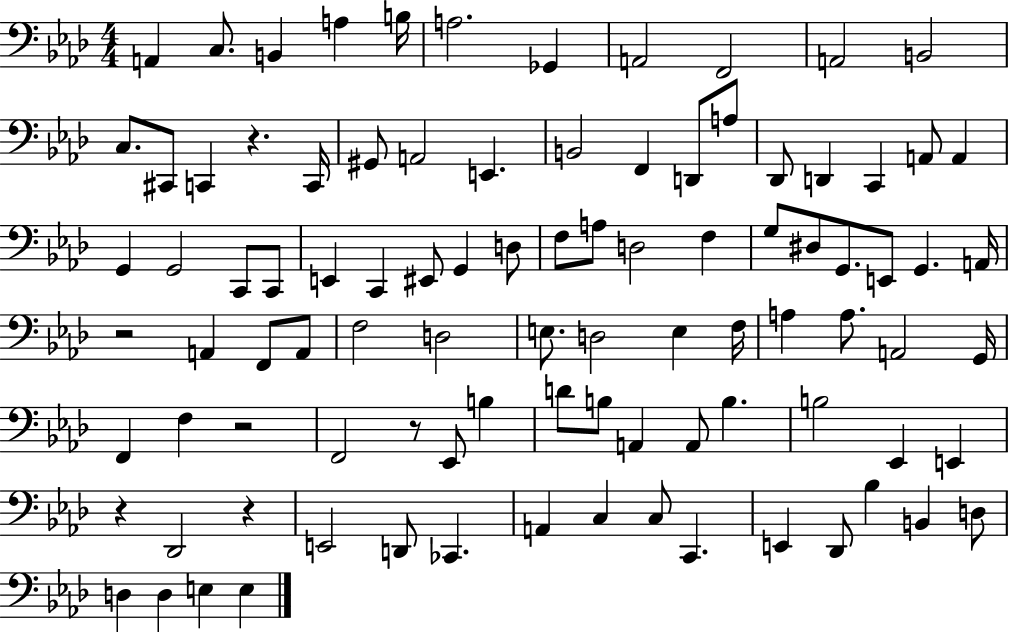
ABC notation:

X:1
T:
M:4/4
L:1/8
K:Ab clef=bass
=A,,2 C,3/2 =B,,2 =A,2 =B,/2 | =A,6 _G,,2 | =A,,4 F,,4 | =A,,4 =B,,4 |
C,3/2 ^C,, =C,,2 z3 =C,,/2 | ^G,, =A,,4 =E,,3 | =B,,4 F,,2 =D,, =A, | D,, =D,,2 C,,2 =A,, =A,,2 |
G,,2 G,,4 C,, C,, | =E,,2 C,,2 ^E,, G,,2 =D, | F, =A, =D,4 F,2 | G, ^D, G,,3/2 =E,, G,,3 =A,,/2 |
z4 =A,,2 F,, =A,, | F,4 =D,4 | =E,3/2 =D,4 =E,2 F,/2 | =A,2 =A,3/2 =A,,4 G,,/2 |
F,,2 F,2 z4 | F,,4 z E,, =B,2 | =D =B, =A,,2 =A,, =B,3 | =B,4 E,,2 =E,,2 |
z2 D,,4 z2 | =E,,4 =D,, _C,,3 | =A,,2 C,2 C, C,,3 | =E,,2 D,, B,2 =B,,2 =D, |
=D,2 =D,2 =E,2 =E,2 |]